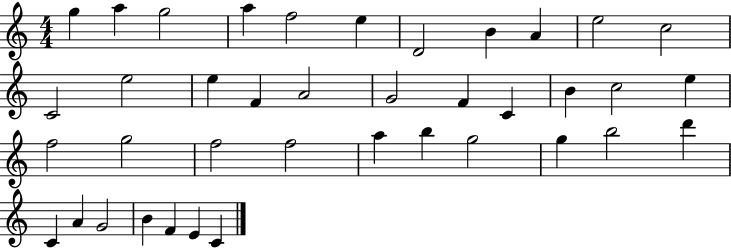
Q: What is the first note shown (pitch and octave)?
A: G5